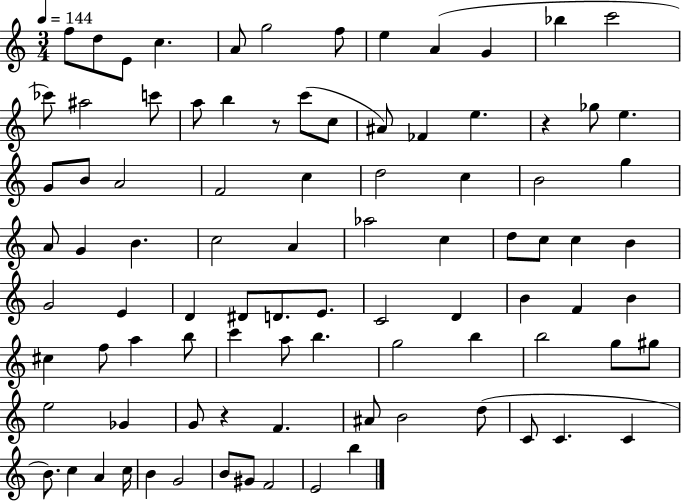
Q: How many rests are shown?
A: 3